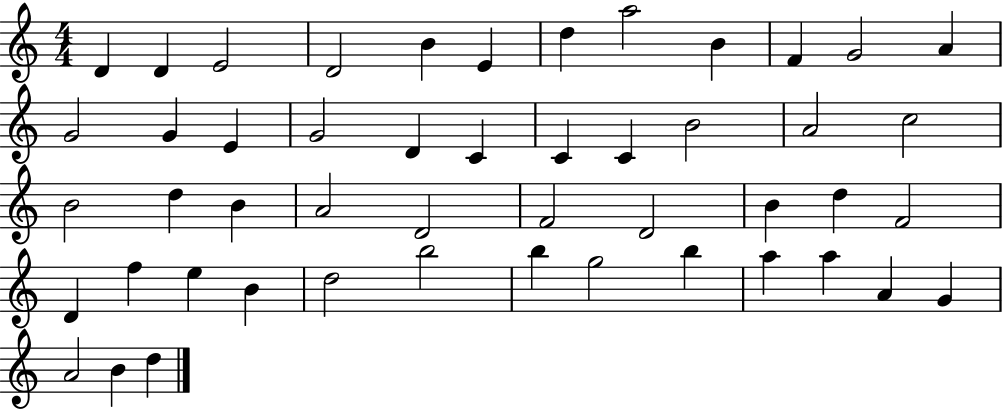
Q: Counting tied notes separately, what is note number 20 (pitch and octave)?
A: C4